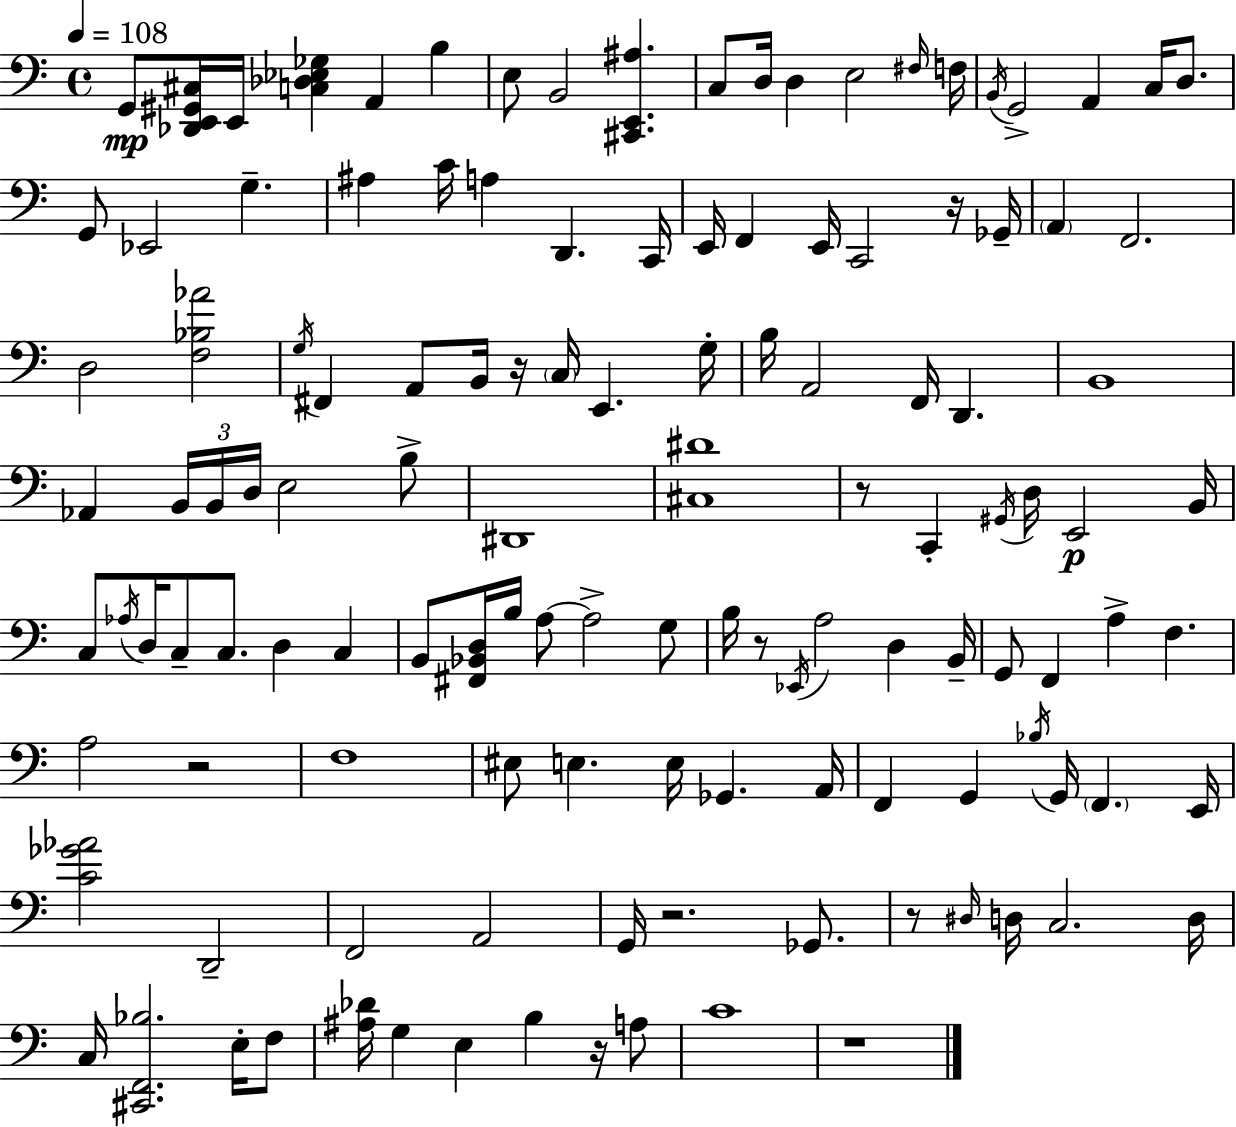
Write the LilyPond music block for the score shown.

{
  \clef bass
  \time 4/4
  \defaultTimeSignature
  \key a \minor
  \tempo 4 = 108
  g,8\mp <des, e, gis, cis>16 e,16 <c des ees ges>4 a,4 b4 | e8 b,2 <cis, e, ais>4. | c8 d16 d4 e2 \grace { fis16 } f16 | \acciaccatura { b,16 } g,2-> a,4 c16 d8. | \break g,8 ees,2 g4.-- | ais4 c'16 a4 d,4. c,16 | e,16 f,4 e,16 c,2 r16 ges,16-- | \parenthesize a,4 f,2. | \break d2 <f bes aes'>2 | \acciaccatura { g16 } fis,4 a,8 b,16 r16 \parenthesize c16 e,4. g16-. | b16 a,2 f,16 d,4. | b,1 | \break aes,4 \tuplet 3/2 { b,16 b,16 d16 } e2 b8-> | dis,1 | <cis dis'>1 | r8 c,4-. \acciaccatura { gis,16 } d16 e,2\p b,16 | \break c8 \acciaccatura { aes16 } d16 c8-- c8. d4 c4 | b,8 <fis, bes, d>16 b16 a8~ a2-> g8 | b16 r8 \acciaccatura { ees,16 } a2 d4 b,16-- | g,8 f,4 a4-> f4. | \break a2 r2 | f1 | eis8 e4. e16 ges,4. a,16 | f,4 g,4 \acciaccatura { bes16 } g,16 \parenthesize f,4. e,16 | \break <c' ges' aes'>2 d,2-- | f,2 a,2 | g,16 r2. ges,8. | r8 \grace { dis16 } d16 c2. d16 | \break c16 <cis, f, bes>2. e16-. f8 | <ais des'>16 g4 e4 b4 r16 a8 | c'1 | r1 | \break \bar "|."
}